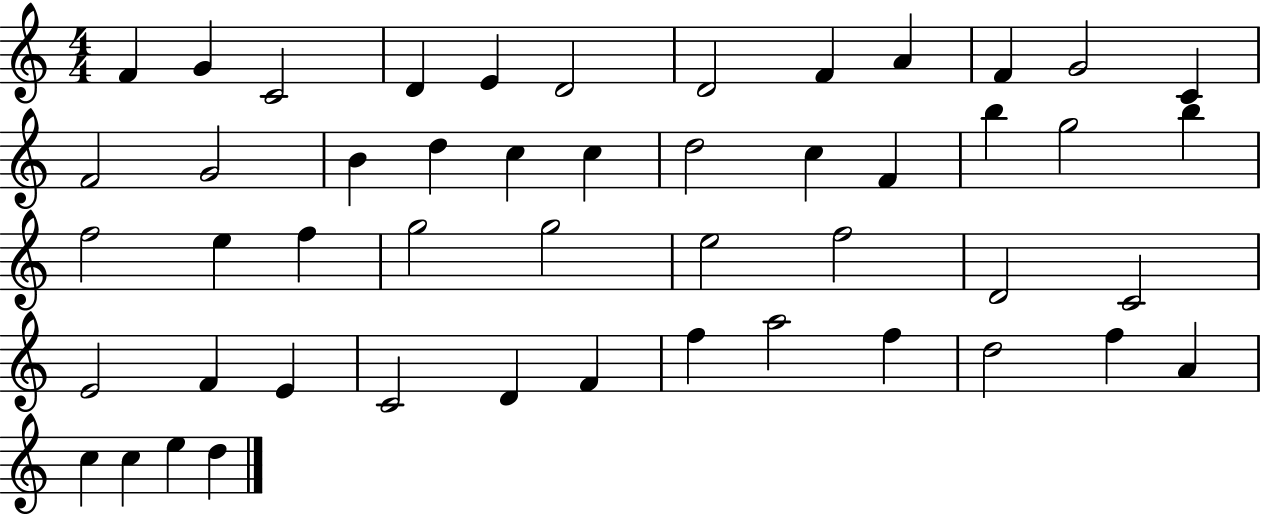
X:1
T:
M:4/4
L:1/8
K:C
F2 G2 C4 | D2 E2 D4 | D4 F2 A2 | F2 G4 C2 |
F4 G4 | B2 d2 c2 c2 | d4 c2 F2 | b2 g4 b2 |
f4 e2 f2 | g4 g4 | e4 f4 | D4 C4 |
E4 F2 E2 | C4 D2 F2 | f2 a4 f2 | d4 f2 A2 |
c2 c2 e2 d2 |]